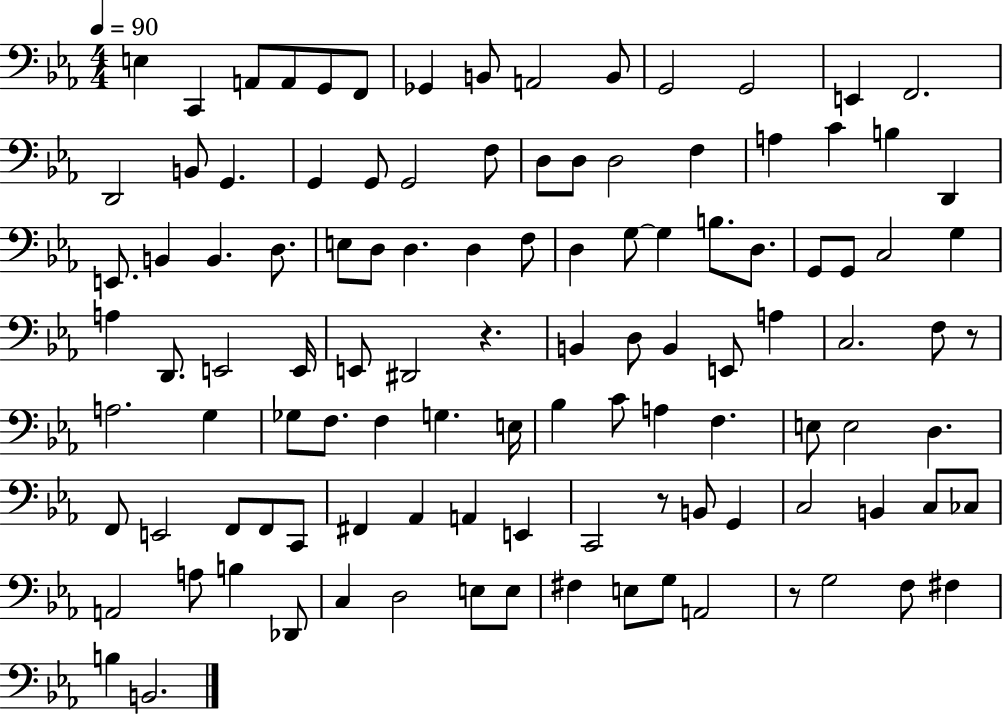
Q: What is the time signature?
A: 4/4